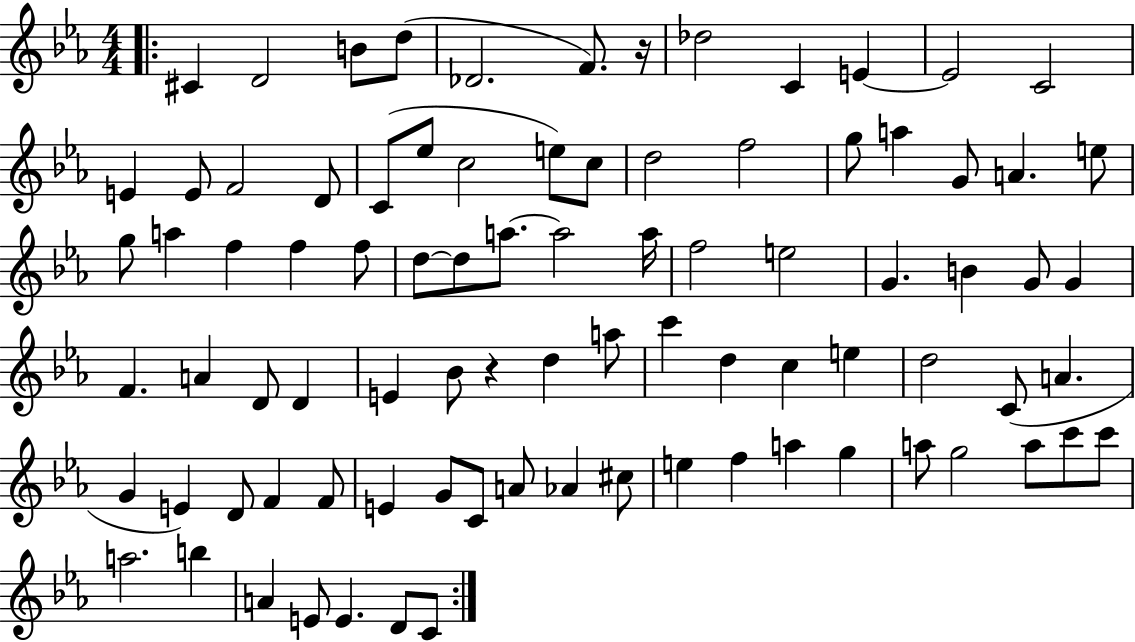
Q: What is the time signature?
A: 4/4